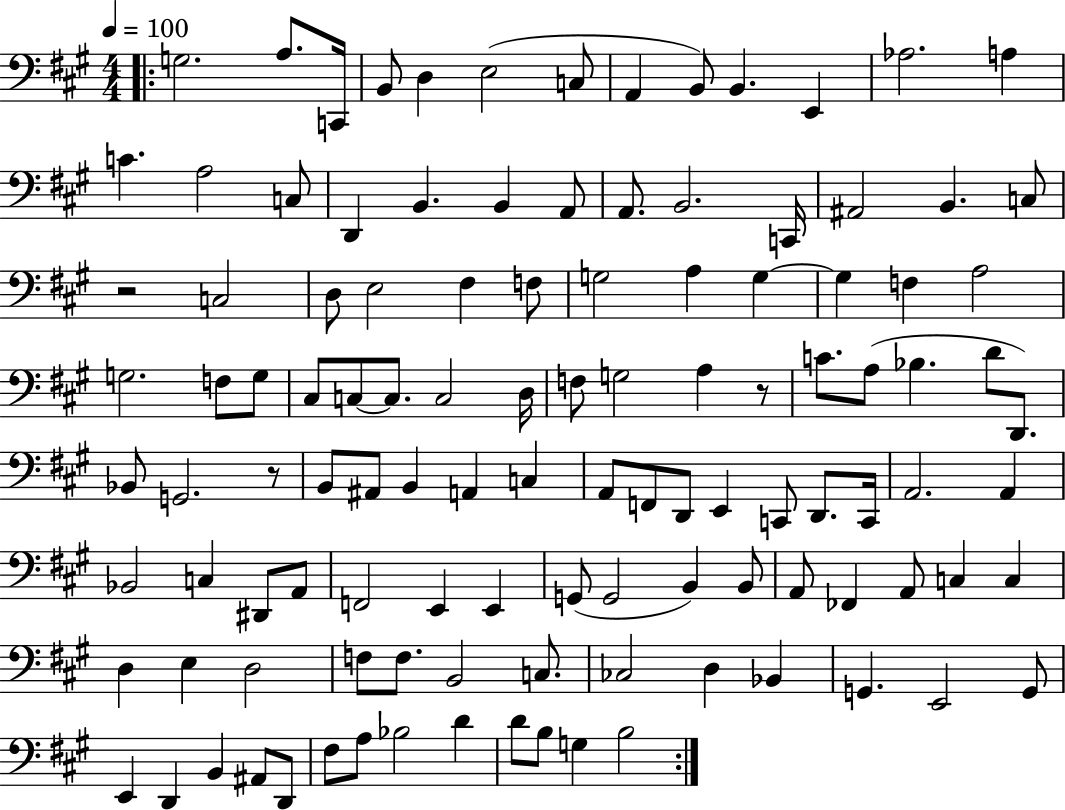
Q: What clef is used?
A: bass